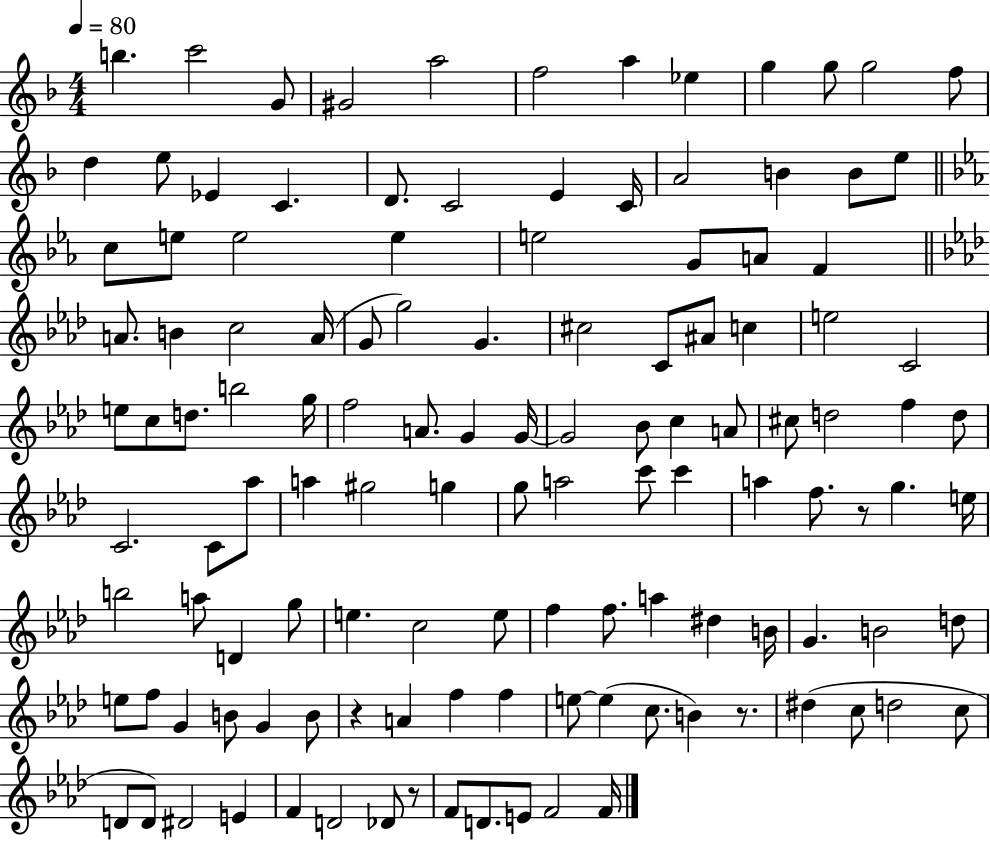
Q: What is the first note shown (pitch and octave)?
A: B5